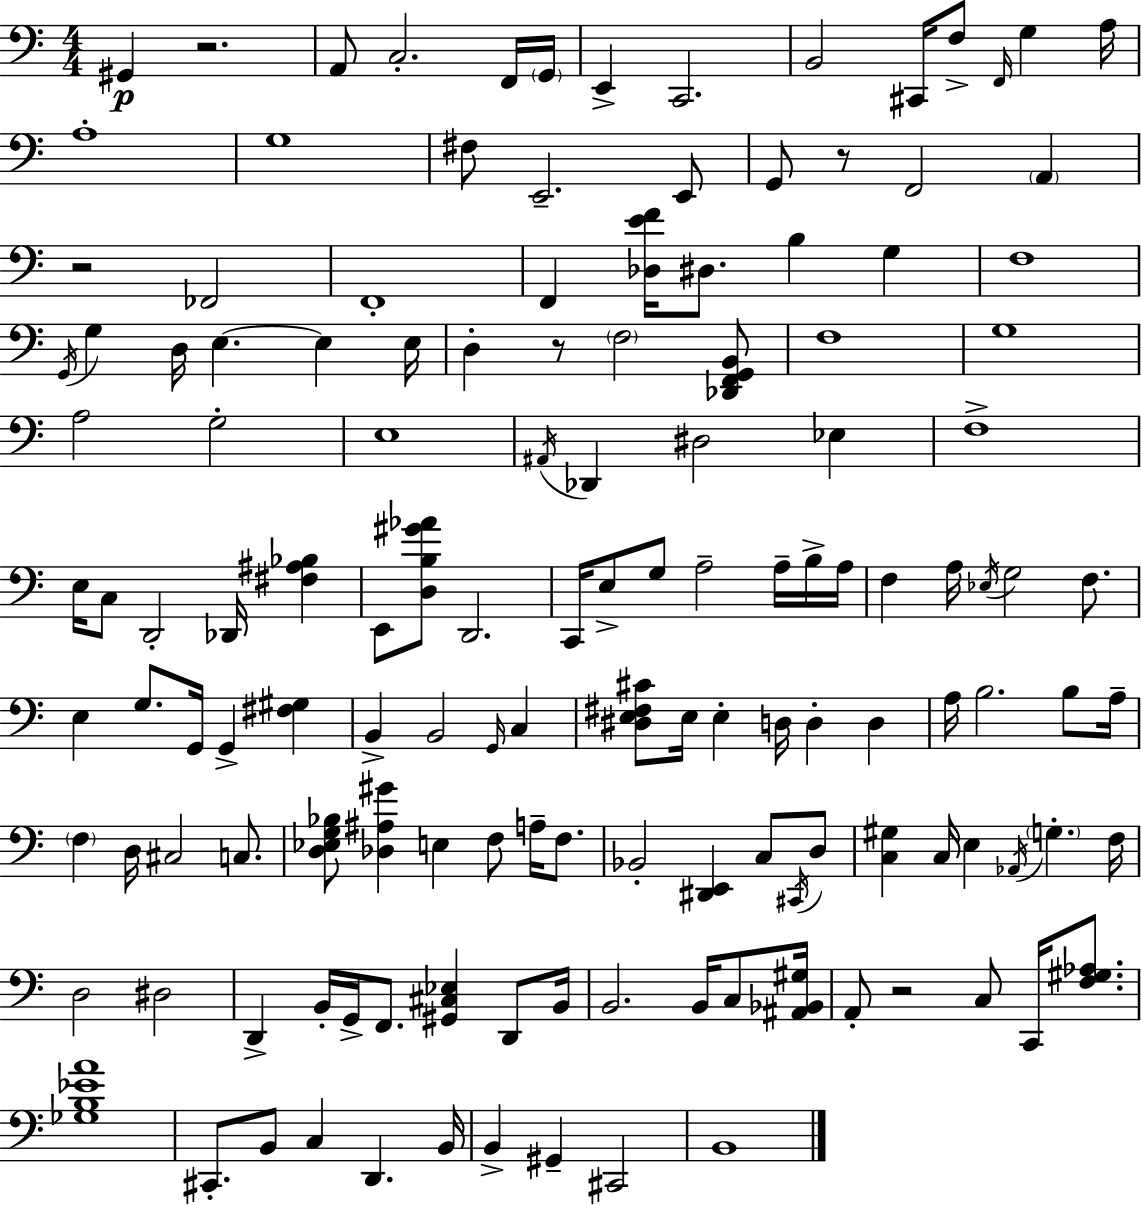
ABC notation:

X:1
T:
M:4/4
L:1/8
K:Am clef=bass
!p!^G,,2 z6 | A,, .C,6 F,,/2 G,,/2 | !accent!E,,2 C,,6 | B,,4 ^C,,/2 !accent!F, {F,,/2} G,2 A,/2 |
.A,8 | G,8 | ^F, !tenuto!E,,6 E,, | G,, z F,,4 A,,2 |
z4 _F,,4 | .F,,8 | F,,2 [_D,EF]/2 ^D,3/2 B,2 G,2 | F,8 |
{/G,,/2} G,2 D,/2 E,3- E,2 E,/2 | .D,2 z F,4 [_D,,F,,G,,B,,] | F,8 | G,8 |
A,4 .G,4 | E,8 | {/^A,,/2} _D,,2 ^D,4 _E,2 | !accent!F,8 |
E,/2 C, .D,,4 _D,,/2 [^F,^A,_B,]2 | E,, [D,B,^G_A] D,,6 | C,,/2 !accent!E, G, !tenuto!A,4 !tenuto!A,/2 !accent!B,/2 A,/2 | F,2 A,/2 {/_E,/2} G,4 F,3/2 |
E,2 G,3/2 G,,/2 !accent!G,,2 [^F,^G,]2 | !accent!B,,2 B,,4 {G,,/2} C,2 | [^D,E,^F,^C] E,/2 .E,2 =D,/2 .=D,2 =D,2 | A,/2 B,6 B, !tenuto!A,/2 |
F,2 D,/2 ^C,4 =C,3/2 | [D,_E,G,_B,] [_D,^A,^G]2 =E,2 F, !tenuto!=A,/2 F,3/2 | ._B,,4 [^D,,E,,]2 C, {/^C,,/2} =D, | [C,^G,]2 C,/2 E,2 {/_A,,/2} .=G,3 F,/2 |
D,4 ^D,4 | !accent!D,,2 .B,,/2 !accent!G,,/2 F,,3/2 [^G,,^C,_E,]2 D,, B,,/2 | B,,6 B,,/2 C, [^A,,_B,,^G,]/2 | .A,, z4 C, C,,/2 [F,^G,_A,]3/2 |
[_G,B,_EA]8 | .^C,,3/2 B,, =C,2 D,,3 B,,/2 | !accent!B,,2 !tenuto!^G,,2 ^C,,4 | B,,8 |]